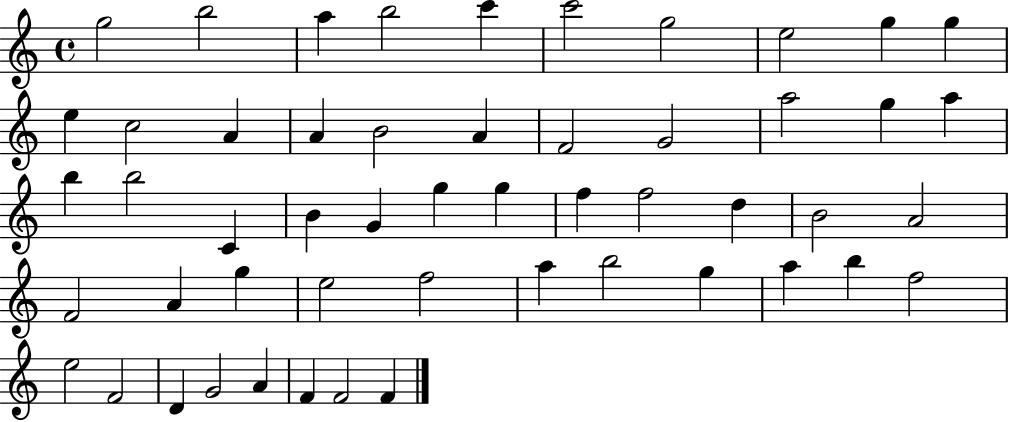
{
  \clef treble
  \time 4/4
  \defaultTimeSignature
  \key c \major
  g''2 b''2 | a''4 b''2 c'''4 | c'''2 g''2 | e''2 g''4 g''4 | \break e''4 c''2 a'4 | a'4 b'2 a'4 | f'2 g'2 | a''2 g''4 a''4 | \break b''4 b''2 c'4 | b'4 g'4 g''4 g''4 | f''4 f''2 d''4 | b'2 a'2 | \break f'2 a'4 g''4 | e''2 f''2 | a''4 b''2 g''4 | a''4 b''4 f''2 | \break e''2 f'2 | d'4 g'2 a'4 | f'4 f'2 f'4 | \bar "|."
}